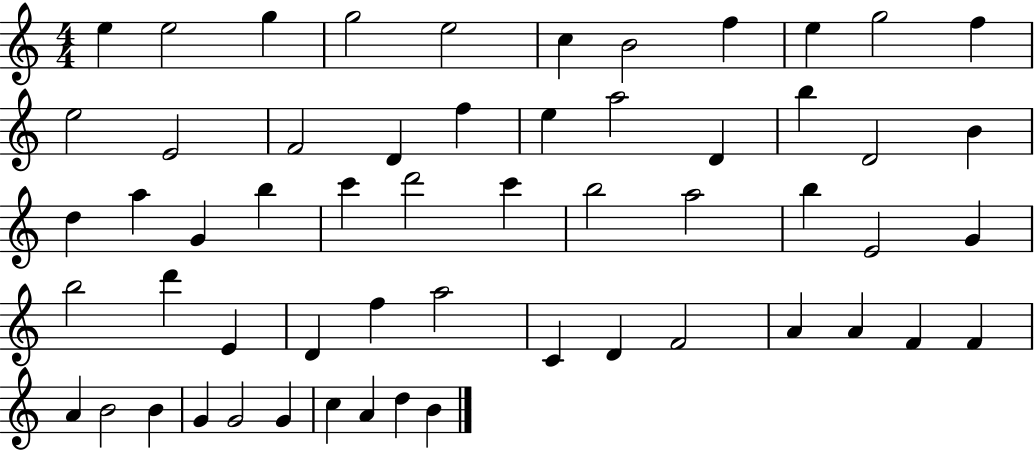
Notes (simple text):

E5/q E5/h G5/q G5/h E5/h C5/q B4/h F5/q E5/q G5/h F5/q E5/h E4/h F4/h D4/q F5/q E5/q A5/h D4/q B5/q D4/h B4/q D5/q A5/q G4/q B5/q C6/q D6/h C6/q B5/h A5/h B5/q E4/h G4/q B5/h D6/q E4/q D4/q F5/q A5/h C4/q D4/q F4/h A4/q A4/q F4/q F4/q A4/q B4/h B4/q G4/q G4/h G4/q C5/q A4/q D5/q B4/q